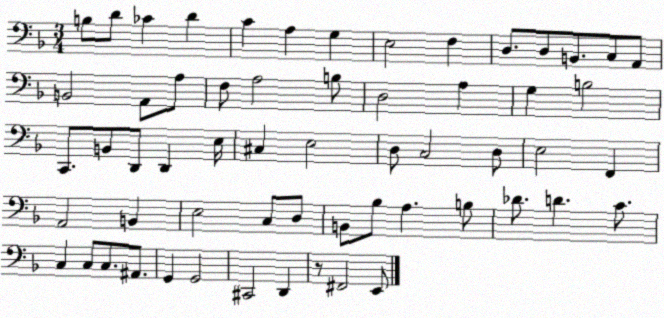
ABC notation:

X:1
T:
M:3/4
L:1/8
K:F clef=bass
=B, D _C2 D2 | C2 A,2 G,2 | E,4 F,2 | D,3/2 D, =B,,3/2 C, A,, |
=B,,4 A,, A, | F, A,4 =B, | D,4 A,2 | G,2 =B,4 |
C,,3/2 =B,, D,, D,,2 E,/2 | ^C,2 E,4 | D, C,4 D, | E,4 F,,2 |
A,,4 =B,,2 | E,4 C, D, | =B,, _B, A,3 =B, | _D3/2 =D3 C3/2 |
C,2 C, C,3/2 ^A,,3/2 | G,,2 G,,4 | ^C,,4 D,,2 | z ^F,,4 E,, |]